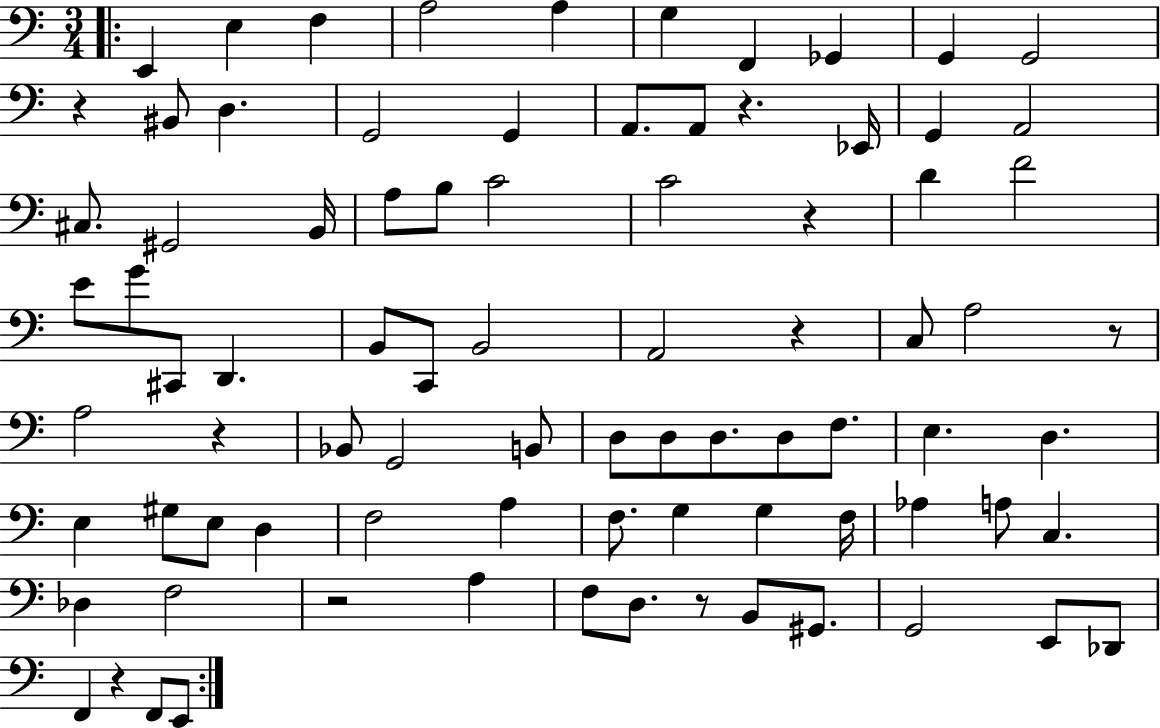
X:1
T:
M:3/4
L:1/8
K:C clef=bass
|: E,,2 E,2 F,2 | A,4 A,2 | G,2 F,,2 _G,,2 | G,,2 G,,4 |
z2 ^B,, D,3 | G,,4 G,,2 | A,,3/2 A,, z3 _E,,/2 | G,,2 A,,4 |
^C,3/2 ^G,,4 B,,/2 | A, B, C4 | C4 z2 | D2 F4 |
E G ^C,, D,,3 | B,, C,, B,,4 | A,,4 z2 | C, A,4 z |
A,4 z2 | _B,, G,,4 =B,, | D, D, D,3/2 D, F,3/2 | E,3 D,3 |
E,2 ^G, E, D,2 | F,4 A,2 | F,3/2 G,2 G,2 F,/2 | _A,2 =A, C,3 |
_D,2 F,4 | z4 A,2 | F, D,3/2 z B,, ^G,,3/2 | G,,4 E,, _D,, |
F,,2 z2 F,, E,, :|